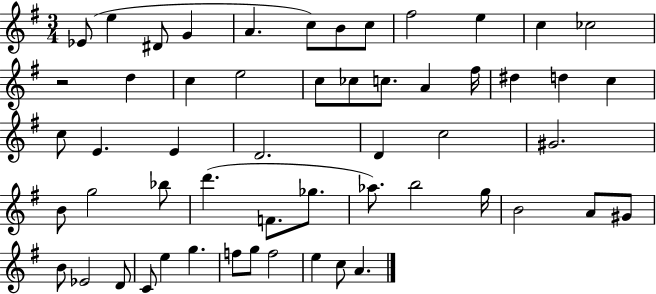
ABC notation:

X:1
T:
M:3/4
L:1/8
K:G
(_E =e2 ^D G2 | A3 c) B c | f4 e2 | c2 _c4 |
z4 d2 | c2 e4 | c _c =c3/2 A2 f/2 | ^d2 =d2 c2 |
c E3 E2 | D6 | D2 c4 | ^G6 |
B g4 _b | (d'3 =F3/2 _g3/2 | _a3/2) b4 g/2 | B4 A ^G |
B _E4 D | C e2 g3 | =f g =f4 | e2 c A3 |]